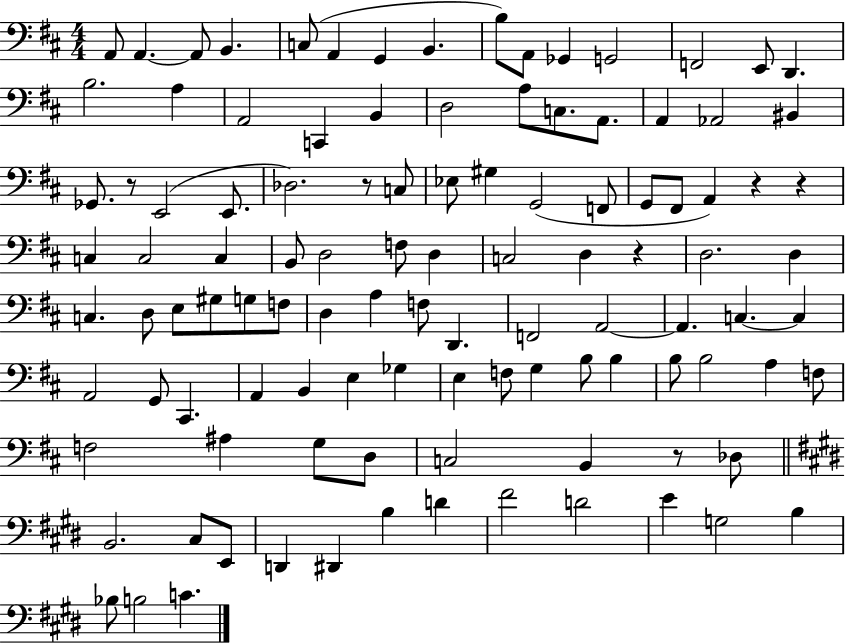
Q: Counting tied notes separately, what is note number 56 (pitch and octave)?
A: F3